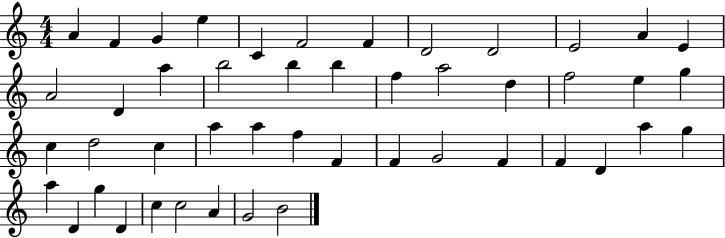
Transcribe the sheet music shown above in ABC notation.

X:1
T:
M:4/4
L:1/8
K:C
A2 F2 G2 e2 | C2 F4 F2 | D4 D4 | E4 A2 E2 |
A4 D2 a2 | b4 b2 b2 | f2 a4 d2 | f4 e2 g2 |
c2 d4 c2 | a2 a2 f2 F2 | F2 G4 F2 | F2 D2 a2 g2 |
a2 D2 g2 D2 | c2 c4 A2 | G4 B4 |]